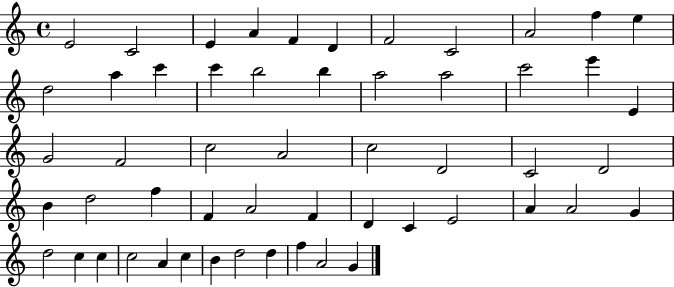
E4/h C4/h E4/q A4/q F4/q D4/q F4/h C4/h A4/h F5/q E5/q D5/h A5/q C6/q C6/q B5/h B5/q A5/h A5/h C6/h E6/q E4/q G4/h F4/h C5/h A4/h C5/h D4/h C4/h D4/h B4/q D5/h F5/q F4/q A4/h F4/q D4/q C4/q E4/h A4/q A4/h G4/q D5/h C5/q C5/q C5/h A4/q C5/q B4/q D5/h D5/q F5/q A4/h G4/q